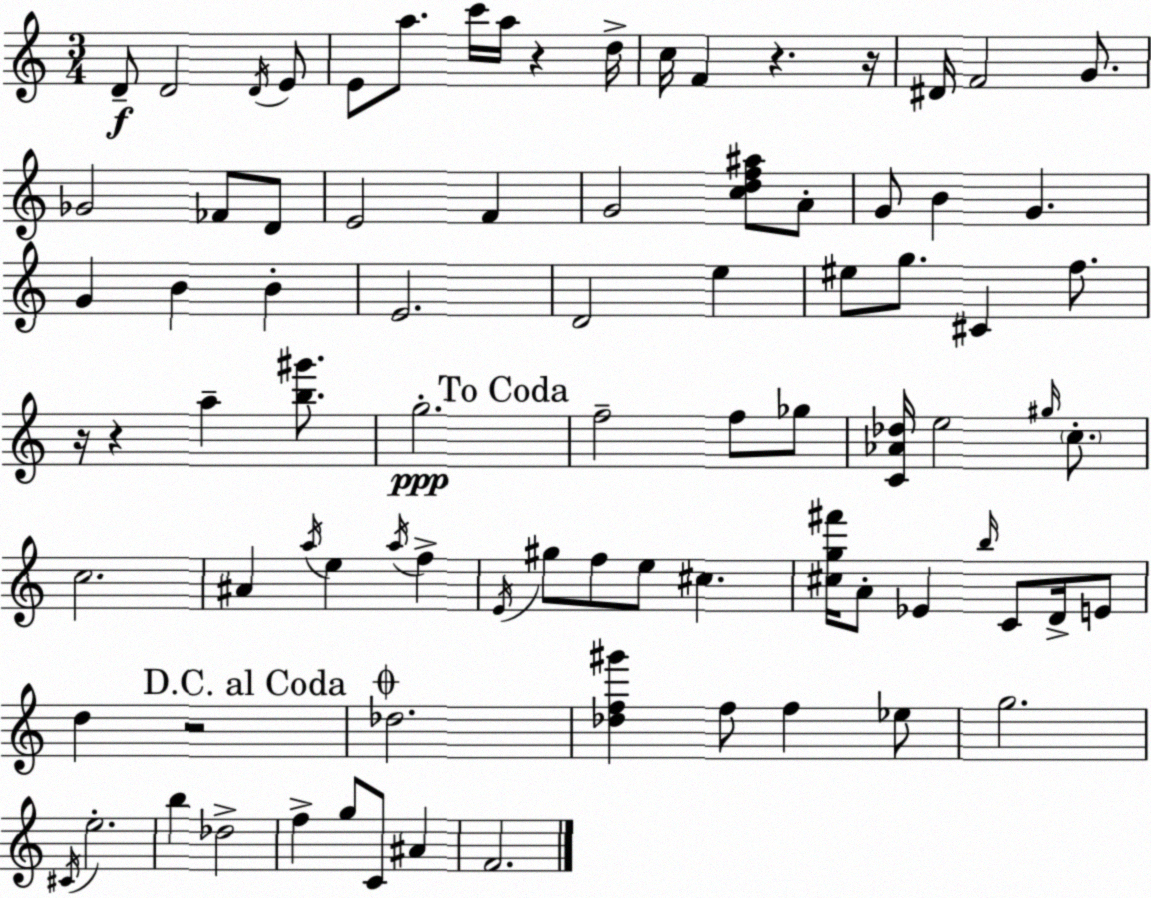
X:1
T:
M:3/4
L:1/8
K:C
!f!!tenuto!D D4 {/D/2} E | E a3/2 c'/2 a/2 z2 !accent!d/2 | c/2 F2 z3 z/2 | ^D/2 F4 G3/2 |
_G4 _F D | E4 F2 | G4 [cdf^a] .=A | G B2 G3 |
G2 B2 .B2 | E6 | D4 e2 | ^e g3/2 ^C2 f3/2 |
z/2 z2 !tenuto!a2 [b^g']3/2 | !ppp!.g6 "^To Coda"| !tenuto!f4 f _g | [C_A_d]/2 e4 {^g/2} .c3/2 |
c6 | ^A2 {/=a/2} e2 {/=a/2} !accent!f2 | {/E/2} ^g f e ^c3 | [^cg^f']/2 .A _E2 {b/2} =C !accent!D/2 =E |
d2 z4 "^D.C. al Coda"| !coda!_d6 | [_df^g']2 f f2 _e | g6 |
{/^C/2} .e6 | b2 !accent!_d4 | !accent!f2 g C ^A2 | F6 |]